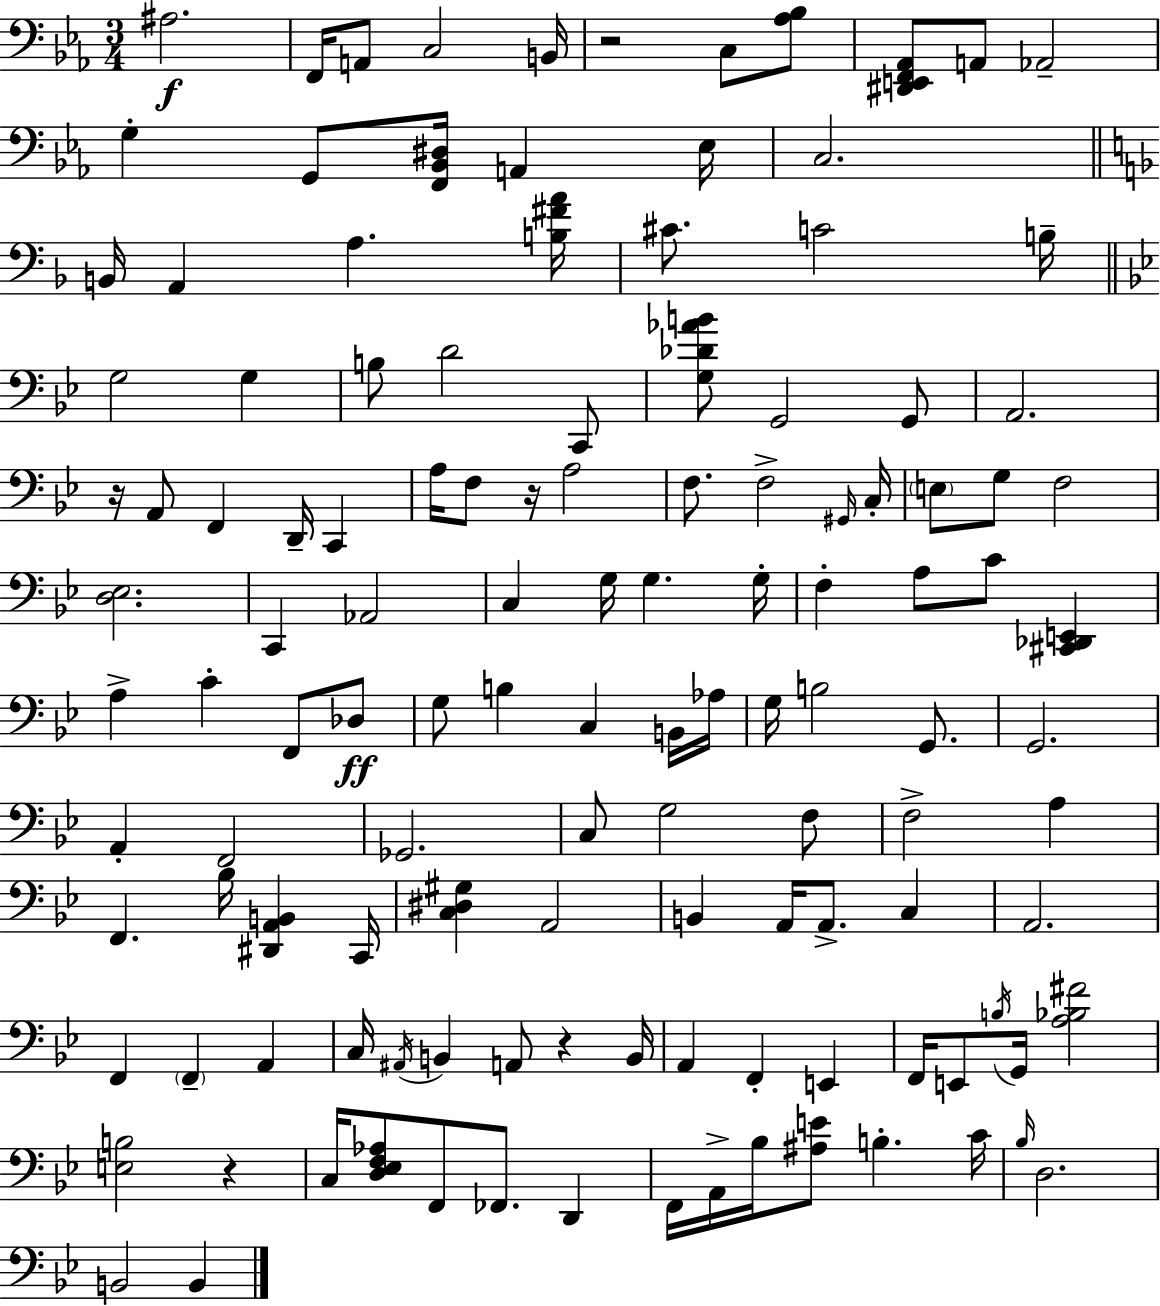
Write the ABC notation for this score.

X:1
T:
M:3/4
L:1/8
K:Cm clef=bass
!f!^A,6 | F,,/2 =A,, C,4 =B,,/2 | z4 C, [A,B,] | [^D,,=E,,F,,A,,] =A,, !tenuto!_A,,4 |
.G,2 G,, [F,,B,,^D,]/2 =A,,2 E,/2 | C,6 ||
K:F clef=bass
=B,,/2 A,,2 A,3 [=B,^FA]/2 | ^C3/2 =C4 !tenuto!=B,/2 ||
K:Bb clef=bass
G,4 G,2 | =B, D4 C,, | [G,_D_A=B] G,,4 G,, | A,,6 |
z/2 A,, F,,2 !tenuto!D,,/2 C,,2 | A,/2 F, z/2 A,4 | F,3/2 !accent!F,4 {^G,,/2} .C,/2 | =E, G, F,4 |
[D,E,]6 | C,,2 _A,,4 | C,2 G,/2 G,3 .G,/2 | .F,2 A, C [^C,,_D,,=E,,]2 |
!accent!A,2 .C2 F,, !ff!_D, | G, =B,2 C,2 =B,,/2 _A,/2 | G,/2 =B,4 G,,3/2 | G,,6 |
.A,,2 F,,4 | _G,,6 | C, G,4 F, | !accent!F,4 A,2 |
F,,3 B,/2 [^D,,A,,=B,,]2 C,,/2 | [C,^D,^G,]2 A,,4 | =B,,2 A,,/2 !accent!A,,3/2 C,2 | A,,6 |
F,,2 !tenuto!F,,2 A,,2 | C,/2 {/^A,,/2} =B,,2 =A,, z2 =B,,/2 | A,,2 .F,,2 =E,,2 | F,,/2 =E,, {/=B,/2} G,,/2 [A,_B,^F]4 |
[=E,=B,]4 z2 | C,/2 [D,E,F,_A,] F,, _F,,3/2 D,,2 | F,,/2 !accent!A,,/2 B,/2 [^A,=E] .=B,3 C/2 | {B,/2} D,6 |
=B,,4 =B,,2 |]